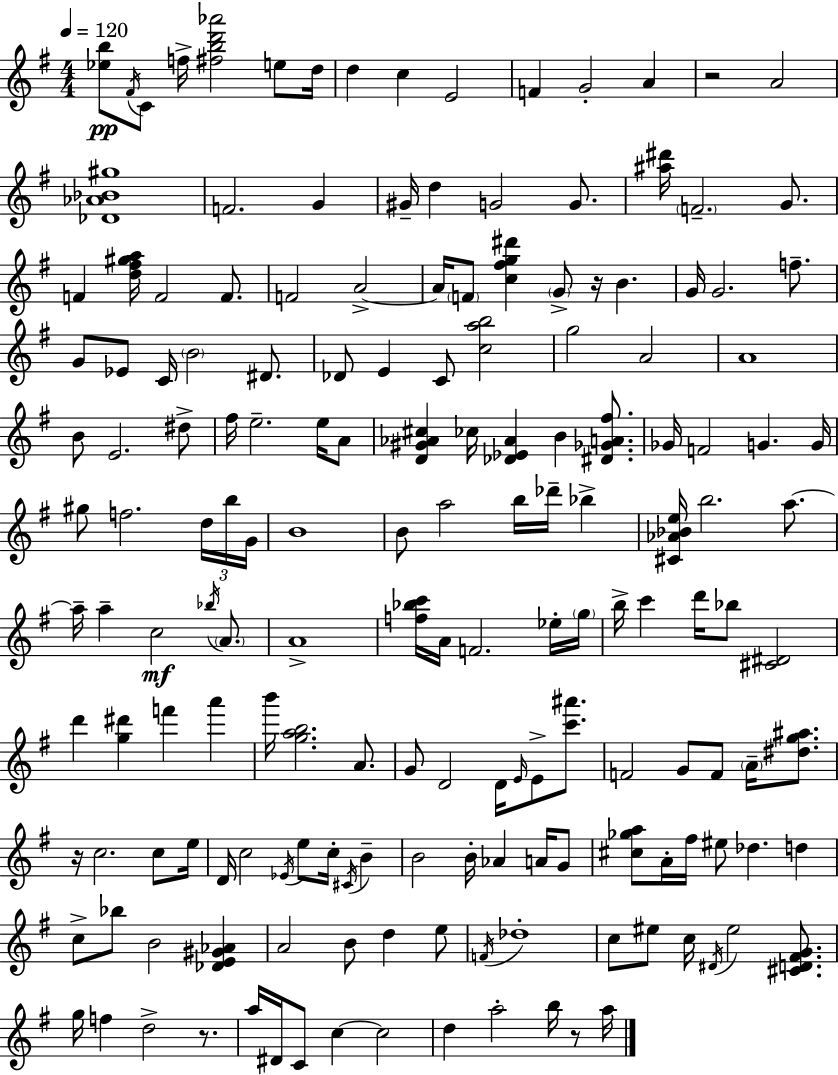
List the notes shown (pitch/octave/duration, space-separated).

[Eb5,B5]/e {F#4/s} C4/e F5/s [F#5,B5,D6,Ab6]/h E5/e D5/s D5/q C5/q E4/h F4/q G4/h A4/q R/h A4/h [Db4,Ab4,Bb4,G#5]/w F4/h. G4/q G#4/s D5/q G4/h G4/e. [A#5,D#6]/s F4/h. G4/e. F4/q [D5,F#5,G#5,A5]/s F4/h F4/e. F4/h A4/h A4/s F4/e [C5,F#5,G5,D#6]/q G4/e R/s B4/q. G4/s G4/h. F5/e. G4/e Eb4/e C4/s B4/h D#4/e. Db4/e E4/q C4/e [C5,A5,B5]/h G5/h A4/h A4/w B4/e E4/h. D#5/e F#5/s E5/h. E5/s A4/e [D4,G#4,Ab4,C#5]/q Cb5/s [Db4,Eb4,Ab4]/q B4/q [D#4,Gb4,A4,F#5]/e. Gb4/s F4/h G4/q. G4/s G#5/e F5/h. 3(D5/s B5/s G4/s) B4/w B4/e A5/h B5/s Db6/s Bb5/q [C#4,Ab4,Bb4,E5]/s B5/h. A5/e. A5/s A5/q C5/h {Bb5/s} A4/e. A4/w [F5,Bb5,C6]/s A4/s F4/h. Eb5/s G5/s B5/s C6/q D6/s Bb5/e [C#4,D#4]/h D6/q [G5,D#6]/q F6/q A6/q B6/s [G5,A5,B5]/h. A4/e. G4/e D4/h D4/s {E4/s} E4/e [C6,A#6]/e. F4/h G4/e F4/e A4/s [D#5,G5,A#5]/e. R/s C5/h. C5/e E5/s D4/s C5/h {Eb4/s} E5/e C5/s {C#4/s} B4/q B4/h B4/s Ab4/q A4/s G4/e [C#5,Gb5,A5]/e A4/s F#5/s E#5/e Db5/q. D5/q C5/e Bb5/e B4/h [Db4,E4,G#4,Ab4]/q A4/h B4/e D5/q E5/e {F4/s} Db5/w C5/e E#5/e C5/s {D#4/s} E#5/h [C#4,D4,F#4,G4]/e. G5/s F5/q D5/h R/e. A5/s D#4/s C4/e C5/q C5/h D5/q A5/h B5/s R/e A5/s